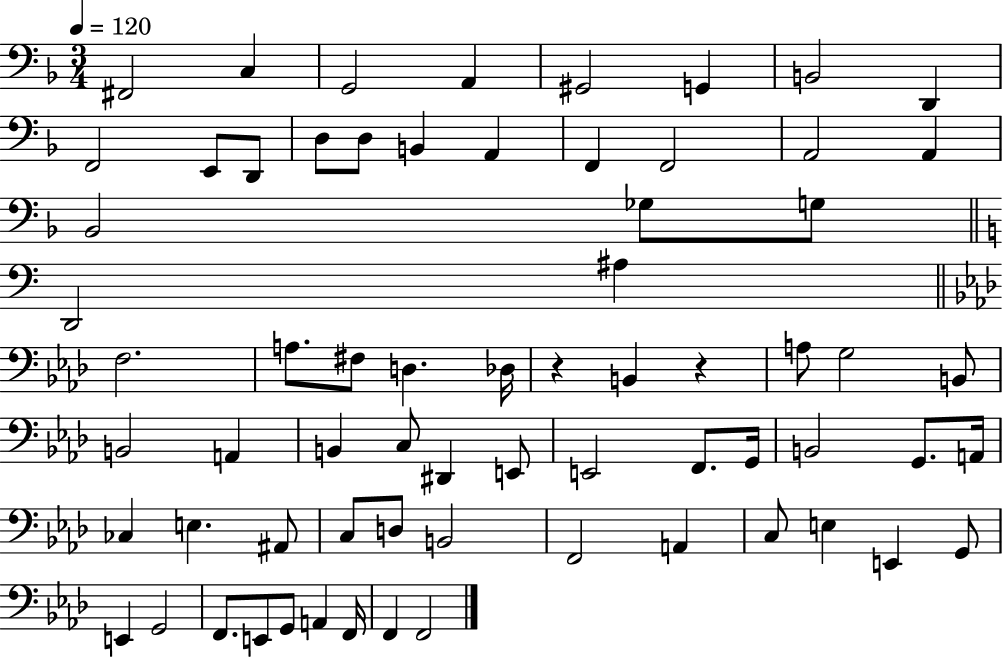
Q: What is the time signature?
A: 3/4